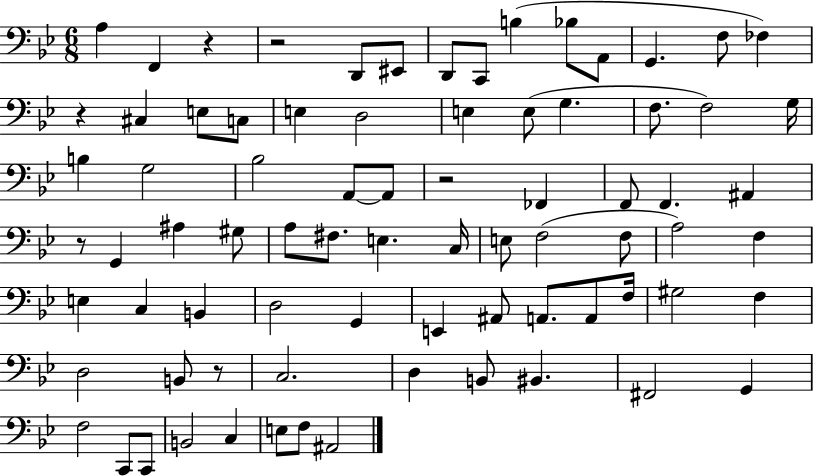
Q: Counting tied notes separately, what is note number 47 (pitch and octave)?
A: B2